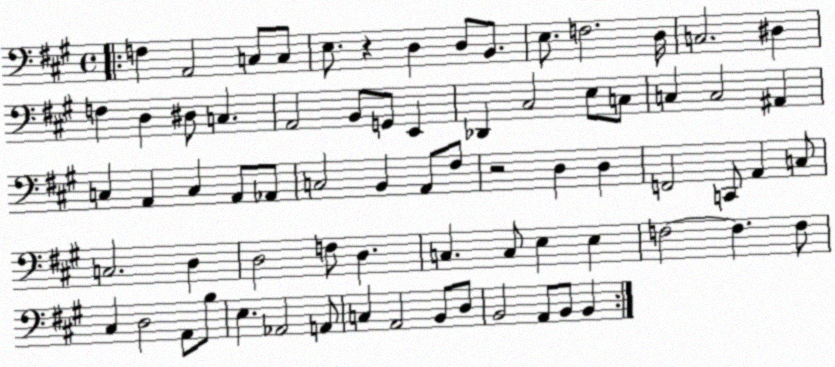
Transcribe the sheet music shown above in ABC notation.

X:1
T:
M:C
L:1/8
K:A clef=bass
|: =F,2 A,,4 =C, =C, | E,3/2 z2 D,2 D, B,,3/2 | E,3/2 =F,6 D,/2 | =C,6 ^D,2 |
=F,2 D,2 ^D, =C,3 | A,,4 B,, =G,, E,,2 | _D,,2 C,4 E, =C, | =C,2 =C,4 ^A,,2 |
=C,2 A,,2 =C,2 A,, _A,, | =C,4 B,,2 A,, F, | z4 D,2 D,2 | =F,,4 =C,, A,,2 =C, |
=C,6 D,2 | D,4 =F, D,3 | =C,3 =C, E,2 E,2 | =F,4- =F,3 =F, |
C,2 D,4 A,, B, | E,3 _A,,4 =A,, | =C,2 A,,4 B,, D, | B,,4 A,, B,, B,,2 :|